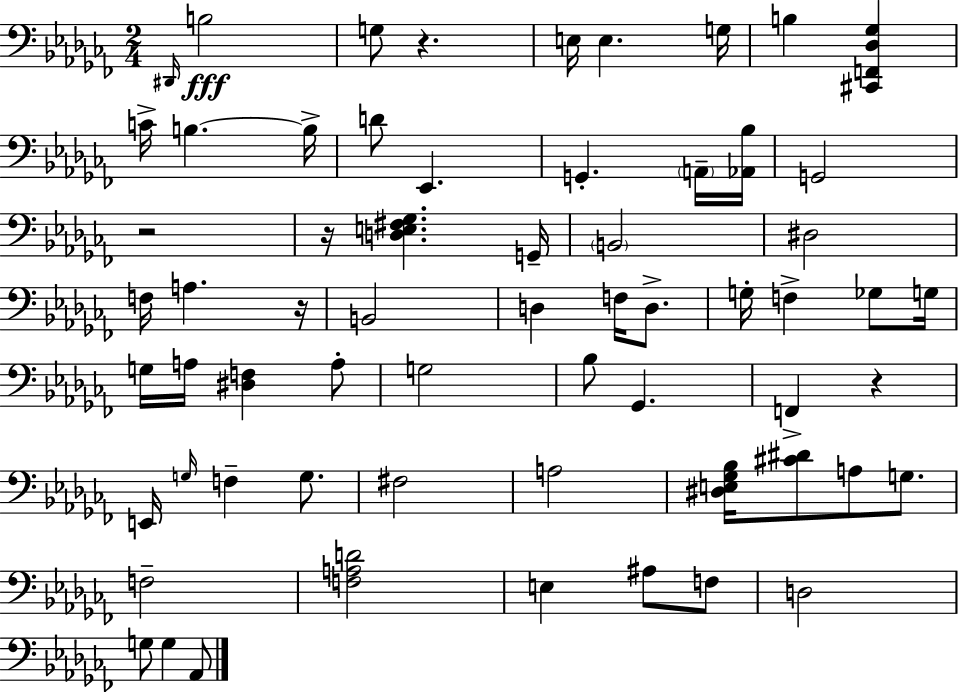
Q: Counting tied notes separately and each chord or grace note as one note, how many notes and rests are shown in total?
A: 63